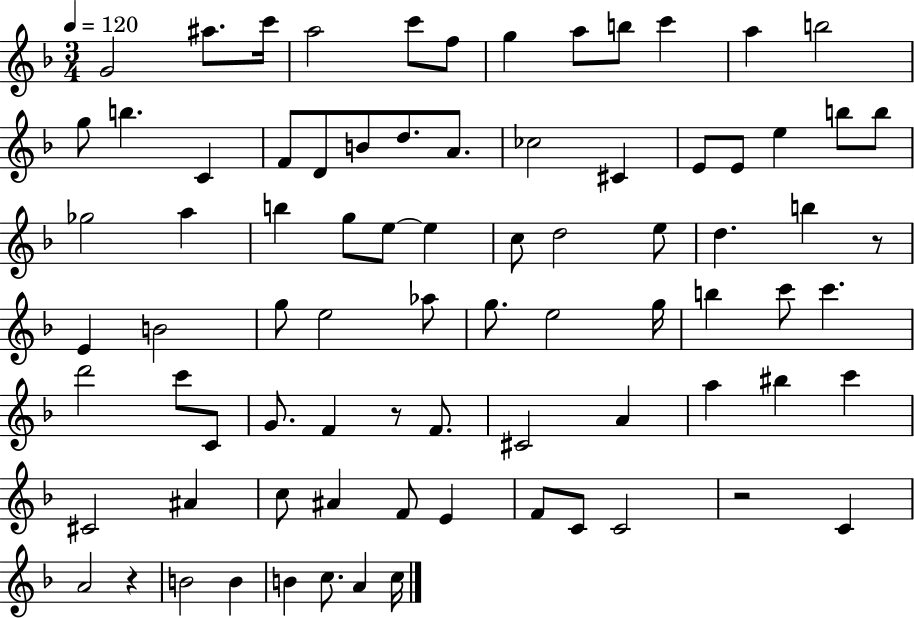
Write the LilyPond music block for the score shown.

{
  \clef treble
  \numericTimeSignature
  \time 3/4
  \key f \major
  \tempo 4 = 120
  g'2 ais''8. c'''16 | a''2 c'''8 f''8 | g''4 a''8 b''8 c'''4 | a''4 b''2 | \break g''8 b''4. c'4 | f'8 d'8 b'8 d''8. a'8. | ces''2 cis'4 | e'8 e'8 e''4 b''8 b''8 | \break ges''2 a''4 | b''4 g''8 e''8~ e''4 | c''8 d''2 e''8 | d''4. b''4 r8 | \break e'4 b'2 | g''8 e''2 aes''8 | g''8. e''2 g''16 | b''4 c'''8 c'''4. | \break d'''2 c'''8 c'8 | g'8. f'4 r8 f'8. | cis'2 a'4 | a''4 bis''4 c'''4 | \break cis'2 ais'4 | c''8 ais'4 f'8 e'4 | f'8 c'8 c'2 | r2 c'4 | \break a'2 r4 | b'2 b'4 | b'4 c''8. a'4 c''16 | \bar "|."
}